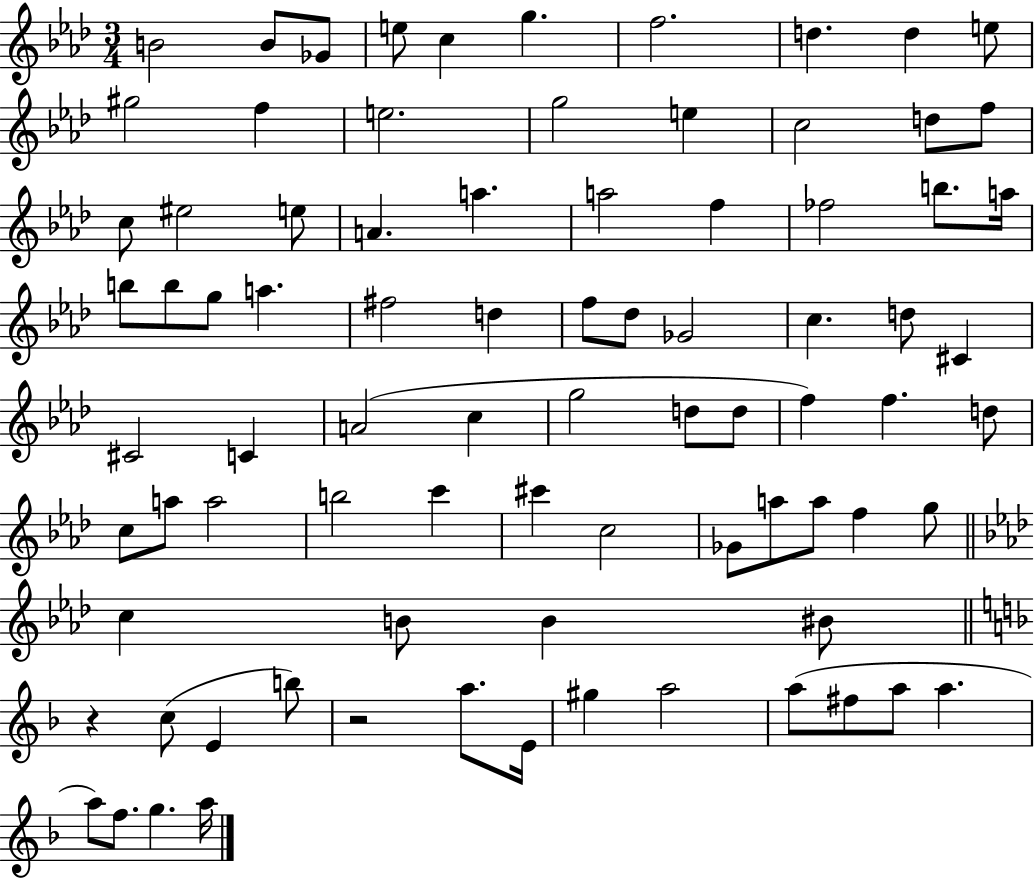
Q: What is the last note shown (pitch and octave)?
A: A5